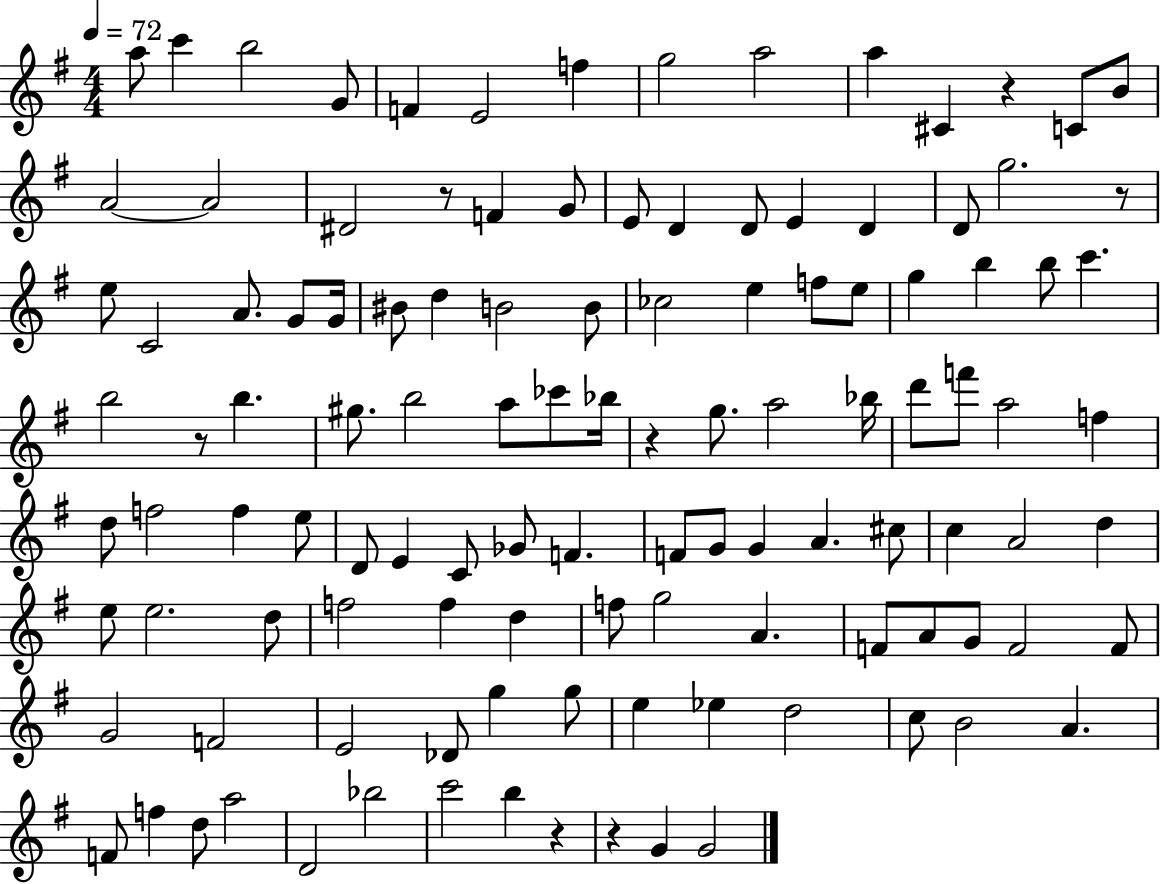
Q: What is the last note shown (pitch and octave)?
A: G4